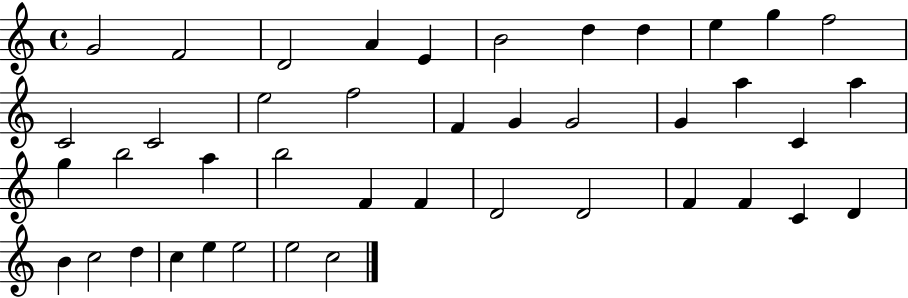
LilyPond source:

{
  \clef treble
  \time 4/4
  \defaultTimeSignature
  \key c \major
  g'2 f'2 | d'2 a'4 e'4 | b'2 d''4 d''4 | e''4 g''4 f''2 | \break c'2 c'2 | e''2 f''2 | f'4 g'4 g'2 | g'4 a''4 c'4 a''4 | \break g''4 b''2 a''4 | b''2 f'4 f'4 | d'2 d'2 | f'4 f'4 c'4 d'4 | \break b'4 c''2 d''4 | c''4 e''4 e''2 | e''2 c''2 | \bar "|."
}